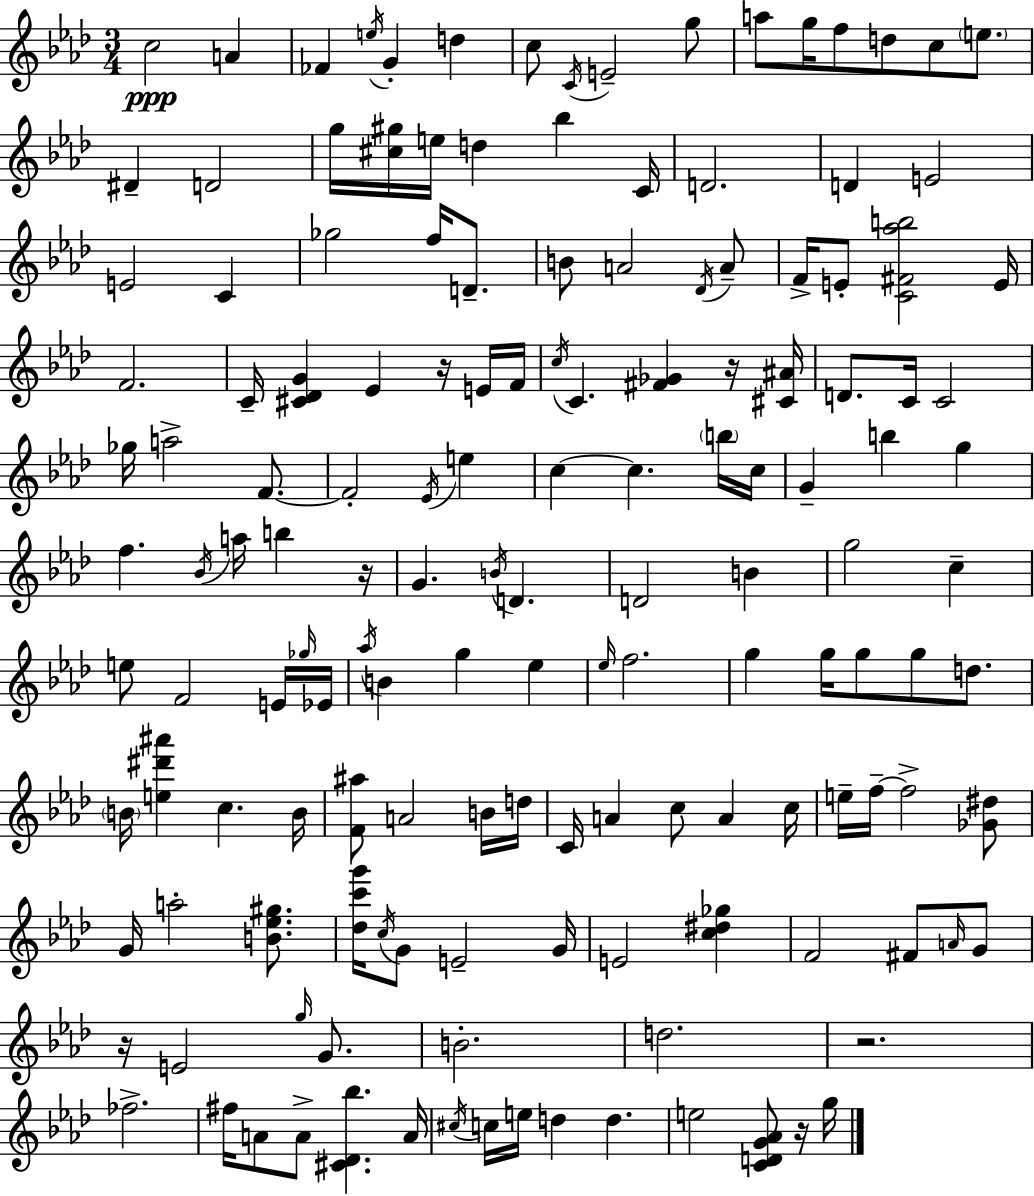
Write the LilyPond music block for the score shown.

{
  \clef treble
  \numericTimeSignature
  \time 3/4
  \key aes \major
  c''2\ppp a'4 | fes'4 \acciaccatura { e''16 } g'4-. d''4 | c''8 \acciaccatura { c'16 } e'2-- g''8 | a''8 g''16 f''8 d''8 c''8 \parenthesize e''8. | \break dis'4-- d'2 | g''16 <cis'' gis''>16 e''16 d''4 bes''4 c'16 | d'2. | d'4 e'2 | \break e'2 c'4 | ges''2 f''16 d'8.-- | b'8 a'2 \acciaccatura { des'16 } a'8-- | f'16-> e'8-. <c' fis' aes'' b''>2 e'16 | \break f'2. | c'16-- <cis' des' g'>4 ees'4 r16 e'16 f'16 | \acciaccatura { c''16 } c'4. <fis' ges'>4 r16 <cis' ais'>16 | d'8. c'16 c'2 | \break ges''16 a''2-> f'8.~ | f'2-. \acciaccatura { ees'16 } e''4 | c''4~ c''4. \parenthesize b''16 c''16 | g'4-- b''4 g''4 | \break f''4. \acciaccatura { bes'16 } a''16 b''4 r16 | g'4. \acciaccatura { b'16 } d'4. | d'2 b'4 | g''2 c''4-- | \break e''8 f'2 e'16 \grace { ges''16 } ees'16 | \acciaccatura { aes''16 } b'4 g''4 ees''4 | \grace { ees''16 } f''2. | g''4 g''16 g''8 g''8 d''8. | \break \parenthesize b'16 <e'' dis''' ais'''>4 c''4. b'16 | <f' ais''>8 a'2 b'16 d''16 | c'16 a'4 c''8 a'4 c''16 | e''16-- f''16--~ f''2-> <ges' dis''>8 | \break g'16 a''2-. <b' ees'' gis''>8. | <des'' c''' g'''>16 \acciaccatura { c''16 } g'8 e'2-- g'16 | e'2 <c'' dis'' ges''>4 | f'2 fis'8 \grace { a'16 } g'8 | \break r16 e'2 \grace { g''16 } g'8. | b'2.-. | d''2. | r2. | \break fes''2.-> | fis''16 a'8 a'8-> <cis' des' bes''>4. a'16 | \acciaccatura { cis''16 } c''16 e''16 d''4 d''4. | e''2 <c' d' g' aes'>8 r16 g''16 | \break \bar "|."
}